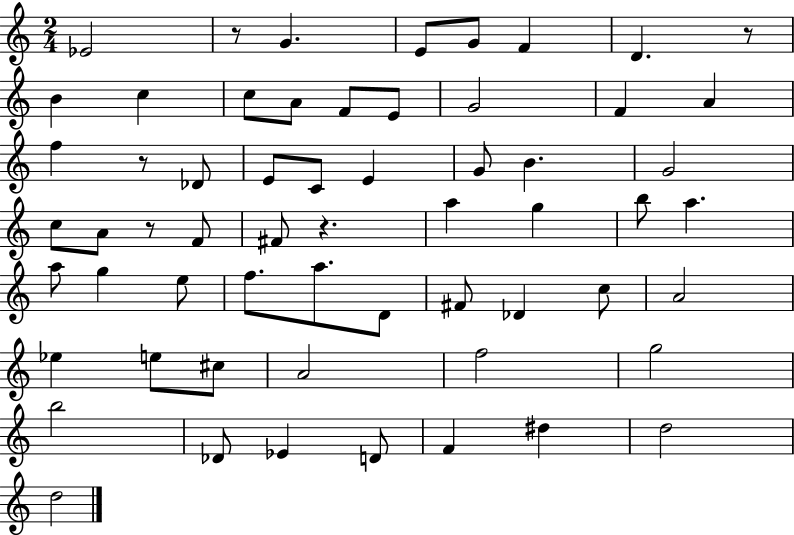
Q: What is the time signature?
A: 2/4